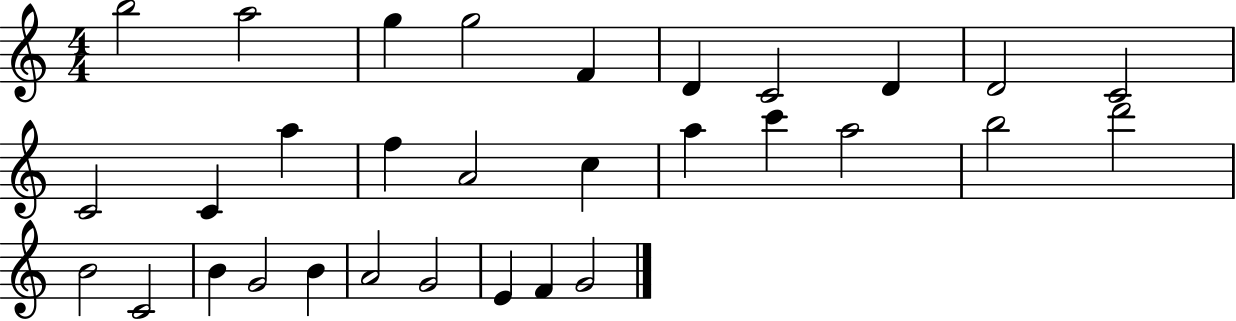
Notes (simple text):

B5/h A5/h G5/q G5/h F4/q D4/q C4/h D4/q D4/h C4/h C4/h C4/q A5/q F5/q A4/h C5/q A5/q C6/q A5/h B5/h D6/h B4/h C4/h B4/q G4/h B4/q A4/h G4/h E4/q F4/q G4/h